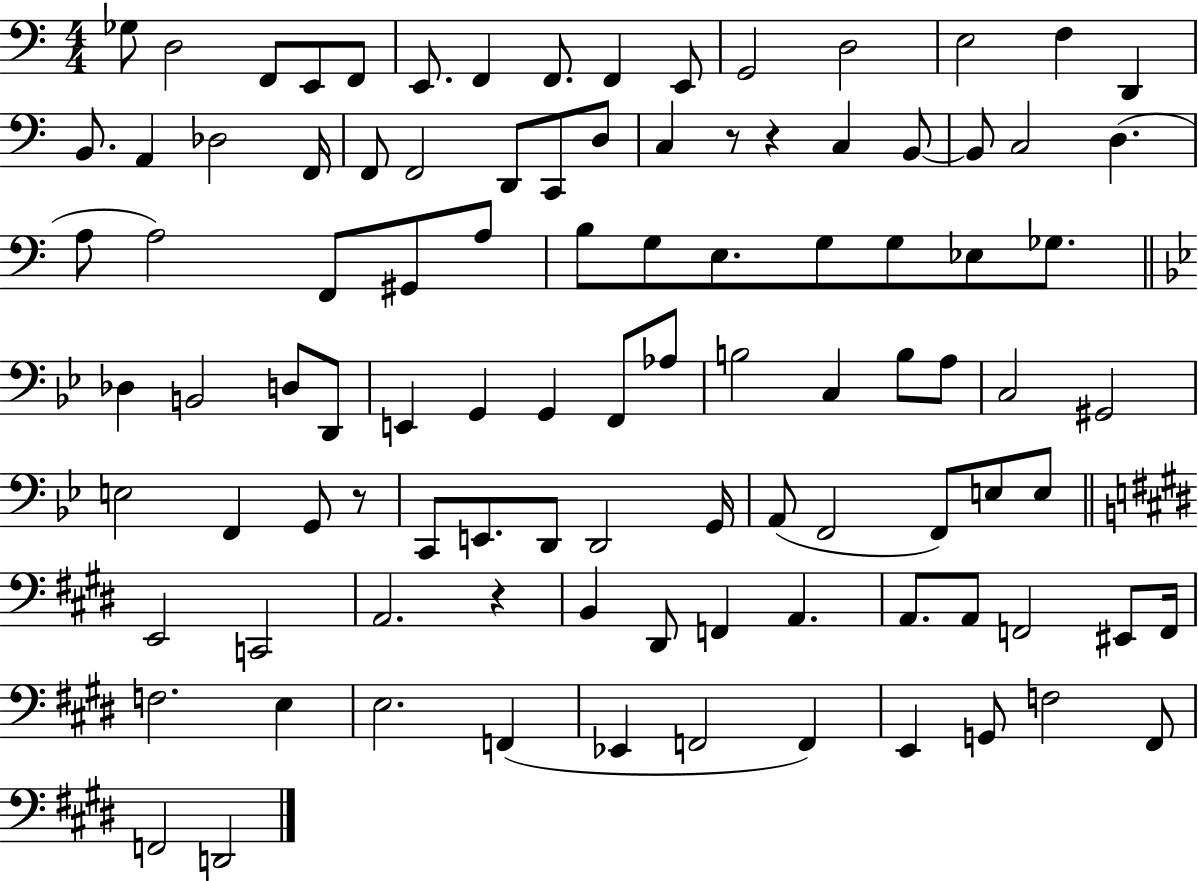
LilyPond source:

{
  \clef bass
  \numericTimeSignature
  \time 4/4
  \key c \major
  ges8 d2 f,8 e,8 f,8 | e,8. f,4 f,8. f,4 e,8 | g,2 d2 | e2 f4 d,4 | \break b,8. a,4 des2 f,16 | f,8 f,2 d,8 c,8 d8 | c4 r8 r4 c4 b,8~ | b,8 c2 d4.( | \break a8 a2) f,8 gis,8 a8 | b8 g8 e8. g8 g8 ees8 ges8. | \bar "||" \break \key bes \major des4 b,2 d8 d,8 | e,4 g,4 g,4 f,8 aes8 | b2 c4 b8 a8 | c2 gis,2 | \break e2 f,4 g,8 r8 | c,8 e,8. d,8 d,2 g,16 | a,8( f,2 f,8) e8 e8 | \bar "||" \break \key e \major e,2 c,2 | a,2. r4 | b,4 dis,8 f,4 a,4. | a,8. a,8 f,2 eis,8 f,16 | \break f2. e4 | e2. f,4( | ees,4 f,2 f,4) | e,4 g,8 f2 fis,8 | \break f,2 d,2 | \bar "|."
}